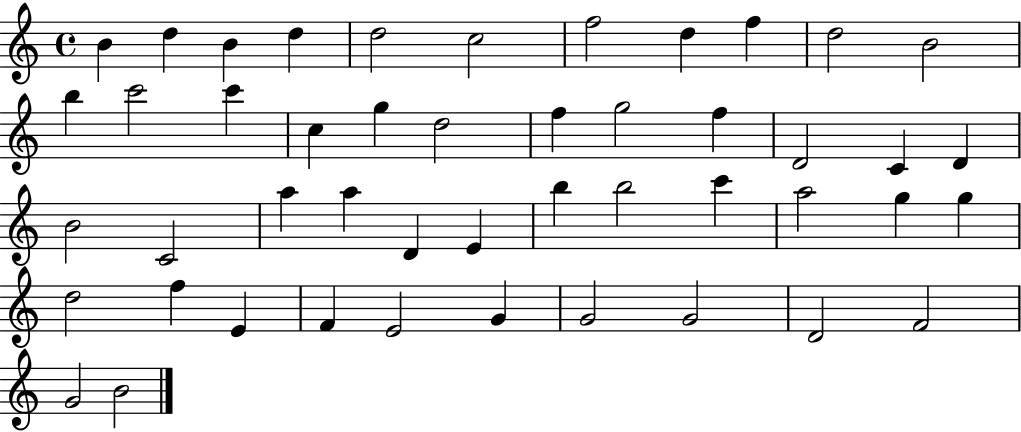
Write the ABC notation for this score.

X:1
T:
M:C
L:1/8
K:C
B2 d2 B2 d2 | d4 c4 | f4 d2 f2 | d4 B4 |
b2 c'4 c'2 | c2 g2 d4 | f2 g4 f2 | D4 C2 D2 |
B4 C4 | a2 a2 D2 E2 | b2 b4 c'2 | a4 g2 g2 |
d4 f2 E2 | F2 E4 G2 | G4 G4 | D4 F4 |
G4 B4 |]